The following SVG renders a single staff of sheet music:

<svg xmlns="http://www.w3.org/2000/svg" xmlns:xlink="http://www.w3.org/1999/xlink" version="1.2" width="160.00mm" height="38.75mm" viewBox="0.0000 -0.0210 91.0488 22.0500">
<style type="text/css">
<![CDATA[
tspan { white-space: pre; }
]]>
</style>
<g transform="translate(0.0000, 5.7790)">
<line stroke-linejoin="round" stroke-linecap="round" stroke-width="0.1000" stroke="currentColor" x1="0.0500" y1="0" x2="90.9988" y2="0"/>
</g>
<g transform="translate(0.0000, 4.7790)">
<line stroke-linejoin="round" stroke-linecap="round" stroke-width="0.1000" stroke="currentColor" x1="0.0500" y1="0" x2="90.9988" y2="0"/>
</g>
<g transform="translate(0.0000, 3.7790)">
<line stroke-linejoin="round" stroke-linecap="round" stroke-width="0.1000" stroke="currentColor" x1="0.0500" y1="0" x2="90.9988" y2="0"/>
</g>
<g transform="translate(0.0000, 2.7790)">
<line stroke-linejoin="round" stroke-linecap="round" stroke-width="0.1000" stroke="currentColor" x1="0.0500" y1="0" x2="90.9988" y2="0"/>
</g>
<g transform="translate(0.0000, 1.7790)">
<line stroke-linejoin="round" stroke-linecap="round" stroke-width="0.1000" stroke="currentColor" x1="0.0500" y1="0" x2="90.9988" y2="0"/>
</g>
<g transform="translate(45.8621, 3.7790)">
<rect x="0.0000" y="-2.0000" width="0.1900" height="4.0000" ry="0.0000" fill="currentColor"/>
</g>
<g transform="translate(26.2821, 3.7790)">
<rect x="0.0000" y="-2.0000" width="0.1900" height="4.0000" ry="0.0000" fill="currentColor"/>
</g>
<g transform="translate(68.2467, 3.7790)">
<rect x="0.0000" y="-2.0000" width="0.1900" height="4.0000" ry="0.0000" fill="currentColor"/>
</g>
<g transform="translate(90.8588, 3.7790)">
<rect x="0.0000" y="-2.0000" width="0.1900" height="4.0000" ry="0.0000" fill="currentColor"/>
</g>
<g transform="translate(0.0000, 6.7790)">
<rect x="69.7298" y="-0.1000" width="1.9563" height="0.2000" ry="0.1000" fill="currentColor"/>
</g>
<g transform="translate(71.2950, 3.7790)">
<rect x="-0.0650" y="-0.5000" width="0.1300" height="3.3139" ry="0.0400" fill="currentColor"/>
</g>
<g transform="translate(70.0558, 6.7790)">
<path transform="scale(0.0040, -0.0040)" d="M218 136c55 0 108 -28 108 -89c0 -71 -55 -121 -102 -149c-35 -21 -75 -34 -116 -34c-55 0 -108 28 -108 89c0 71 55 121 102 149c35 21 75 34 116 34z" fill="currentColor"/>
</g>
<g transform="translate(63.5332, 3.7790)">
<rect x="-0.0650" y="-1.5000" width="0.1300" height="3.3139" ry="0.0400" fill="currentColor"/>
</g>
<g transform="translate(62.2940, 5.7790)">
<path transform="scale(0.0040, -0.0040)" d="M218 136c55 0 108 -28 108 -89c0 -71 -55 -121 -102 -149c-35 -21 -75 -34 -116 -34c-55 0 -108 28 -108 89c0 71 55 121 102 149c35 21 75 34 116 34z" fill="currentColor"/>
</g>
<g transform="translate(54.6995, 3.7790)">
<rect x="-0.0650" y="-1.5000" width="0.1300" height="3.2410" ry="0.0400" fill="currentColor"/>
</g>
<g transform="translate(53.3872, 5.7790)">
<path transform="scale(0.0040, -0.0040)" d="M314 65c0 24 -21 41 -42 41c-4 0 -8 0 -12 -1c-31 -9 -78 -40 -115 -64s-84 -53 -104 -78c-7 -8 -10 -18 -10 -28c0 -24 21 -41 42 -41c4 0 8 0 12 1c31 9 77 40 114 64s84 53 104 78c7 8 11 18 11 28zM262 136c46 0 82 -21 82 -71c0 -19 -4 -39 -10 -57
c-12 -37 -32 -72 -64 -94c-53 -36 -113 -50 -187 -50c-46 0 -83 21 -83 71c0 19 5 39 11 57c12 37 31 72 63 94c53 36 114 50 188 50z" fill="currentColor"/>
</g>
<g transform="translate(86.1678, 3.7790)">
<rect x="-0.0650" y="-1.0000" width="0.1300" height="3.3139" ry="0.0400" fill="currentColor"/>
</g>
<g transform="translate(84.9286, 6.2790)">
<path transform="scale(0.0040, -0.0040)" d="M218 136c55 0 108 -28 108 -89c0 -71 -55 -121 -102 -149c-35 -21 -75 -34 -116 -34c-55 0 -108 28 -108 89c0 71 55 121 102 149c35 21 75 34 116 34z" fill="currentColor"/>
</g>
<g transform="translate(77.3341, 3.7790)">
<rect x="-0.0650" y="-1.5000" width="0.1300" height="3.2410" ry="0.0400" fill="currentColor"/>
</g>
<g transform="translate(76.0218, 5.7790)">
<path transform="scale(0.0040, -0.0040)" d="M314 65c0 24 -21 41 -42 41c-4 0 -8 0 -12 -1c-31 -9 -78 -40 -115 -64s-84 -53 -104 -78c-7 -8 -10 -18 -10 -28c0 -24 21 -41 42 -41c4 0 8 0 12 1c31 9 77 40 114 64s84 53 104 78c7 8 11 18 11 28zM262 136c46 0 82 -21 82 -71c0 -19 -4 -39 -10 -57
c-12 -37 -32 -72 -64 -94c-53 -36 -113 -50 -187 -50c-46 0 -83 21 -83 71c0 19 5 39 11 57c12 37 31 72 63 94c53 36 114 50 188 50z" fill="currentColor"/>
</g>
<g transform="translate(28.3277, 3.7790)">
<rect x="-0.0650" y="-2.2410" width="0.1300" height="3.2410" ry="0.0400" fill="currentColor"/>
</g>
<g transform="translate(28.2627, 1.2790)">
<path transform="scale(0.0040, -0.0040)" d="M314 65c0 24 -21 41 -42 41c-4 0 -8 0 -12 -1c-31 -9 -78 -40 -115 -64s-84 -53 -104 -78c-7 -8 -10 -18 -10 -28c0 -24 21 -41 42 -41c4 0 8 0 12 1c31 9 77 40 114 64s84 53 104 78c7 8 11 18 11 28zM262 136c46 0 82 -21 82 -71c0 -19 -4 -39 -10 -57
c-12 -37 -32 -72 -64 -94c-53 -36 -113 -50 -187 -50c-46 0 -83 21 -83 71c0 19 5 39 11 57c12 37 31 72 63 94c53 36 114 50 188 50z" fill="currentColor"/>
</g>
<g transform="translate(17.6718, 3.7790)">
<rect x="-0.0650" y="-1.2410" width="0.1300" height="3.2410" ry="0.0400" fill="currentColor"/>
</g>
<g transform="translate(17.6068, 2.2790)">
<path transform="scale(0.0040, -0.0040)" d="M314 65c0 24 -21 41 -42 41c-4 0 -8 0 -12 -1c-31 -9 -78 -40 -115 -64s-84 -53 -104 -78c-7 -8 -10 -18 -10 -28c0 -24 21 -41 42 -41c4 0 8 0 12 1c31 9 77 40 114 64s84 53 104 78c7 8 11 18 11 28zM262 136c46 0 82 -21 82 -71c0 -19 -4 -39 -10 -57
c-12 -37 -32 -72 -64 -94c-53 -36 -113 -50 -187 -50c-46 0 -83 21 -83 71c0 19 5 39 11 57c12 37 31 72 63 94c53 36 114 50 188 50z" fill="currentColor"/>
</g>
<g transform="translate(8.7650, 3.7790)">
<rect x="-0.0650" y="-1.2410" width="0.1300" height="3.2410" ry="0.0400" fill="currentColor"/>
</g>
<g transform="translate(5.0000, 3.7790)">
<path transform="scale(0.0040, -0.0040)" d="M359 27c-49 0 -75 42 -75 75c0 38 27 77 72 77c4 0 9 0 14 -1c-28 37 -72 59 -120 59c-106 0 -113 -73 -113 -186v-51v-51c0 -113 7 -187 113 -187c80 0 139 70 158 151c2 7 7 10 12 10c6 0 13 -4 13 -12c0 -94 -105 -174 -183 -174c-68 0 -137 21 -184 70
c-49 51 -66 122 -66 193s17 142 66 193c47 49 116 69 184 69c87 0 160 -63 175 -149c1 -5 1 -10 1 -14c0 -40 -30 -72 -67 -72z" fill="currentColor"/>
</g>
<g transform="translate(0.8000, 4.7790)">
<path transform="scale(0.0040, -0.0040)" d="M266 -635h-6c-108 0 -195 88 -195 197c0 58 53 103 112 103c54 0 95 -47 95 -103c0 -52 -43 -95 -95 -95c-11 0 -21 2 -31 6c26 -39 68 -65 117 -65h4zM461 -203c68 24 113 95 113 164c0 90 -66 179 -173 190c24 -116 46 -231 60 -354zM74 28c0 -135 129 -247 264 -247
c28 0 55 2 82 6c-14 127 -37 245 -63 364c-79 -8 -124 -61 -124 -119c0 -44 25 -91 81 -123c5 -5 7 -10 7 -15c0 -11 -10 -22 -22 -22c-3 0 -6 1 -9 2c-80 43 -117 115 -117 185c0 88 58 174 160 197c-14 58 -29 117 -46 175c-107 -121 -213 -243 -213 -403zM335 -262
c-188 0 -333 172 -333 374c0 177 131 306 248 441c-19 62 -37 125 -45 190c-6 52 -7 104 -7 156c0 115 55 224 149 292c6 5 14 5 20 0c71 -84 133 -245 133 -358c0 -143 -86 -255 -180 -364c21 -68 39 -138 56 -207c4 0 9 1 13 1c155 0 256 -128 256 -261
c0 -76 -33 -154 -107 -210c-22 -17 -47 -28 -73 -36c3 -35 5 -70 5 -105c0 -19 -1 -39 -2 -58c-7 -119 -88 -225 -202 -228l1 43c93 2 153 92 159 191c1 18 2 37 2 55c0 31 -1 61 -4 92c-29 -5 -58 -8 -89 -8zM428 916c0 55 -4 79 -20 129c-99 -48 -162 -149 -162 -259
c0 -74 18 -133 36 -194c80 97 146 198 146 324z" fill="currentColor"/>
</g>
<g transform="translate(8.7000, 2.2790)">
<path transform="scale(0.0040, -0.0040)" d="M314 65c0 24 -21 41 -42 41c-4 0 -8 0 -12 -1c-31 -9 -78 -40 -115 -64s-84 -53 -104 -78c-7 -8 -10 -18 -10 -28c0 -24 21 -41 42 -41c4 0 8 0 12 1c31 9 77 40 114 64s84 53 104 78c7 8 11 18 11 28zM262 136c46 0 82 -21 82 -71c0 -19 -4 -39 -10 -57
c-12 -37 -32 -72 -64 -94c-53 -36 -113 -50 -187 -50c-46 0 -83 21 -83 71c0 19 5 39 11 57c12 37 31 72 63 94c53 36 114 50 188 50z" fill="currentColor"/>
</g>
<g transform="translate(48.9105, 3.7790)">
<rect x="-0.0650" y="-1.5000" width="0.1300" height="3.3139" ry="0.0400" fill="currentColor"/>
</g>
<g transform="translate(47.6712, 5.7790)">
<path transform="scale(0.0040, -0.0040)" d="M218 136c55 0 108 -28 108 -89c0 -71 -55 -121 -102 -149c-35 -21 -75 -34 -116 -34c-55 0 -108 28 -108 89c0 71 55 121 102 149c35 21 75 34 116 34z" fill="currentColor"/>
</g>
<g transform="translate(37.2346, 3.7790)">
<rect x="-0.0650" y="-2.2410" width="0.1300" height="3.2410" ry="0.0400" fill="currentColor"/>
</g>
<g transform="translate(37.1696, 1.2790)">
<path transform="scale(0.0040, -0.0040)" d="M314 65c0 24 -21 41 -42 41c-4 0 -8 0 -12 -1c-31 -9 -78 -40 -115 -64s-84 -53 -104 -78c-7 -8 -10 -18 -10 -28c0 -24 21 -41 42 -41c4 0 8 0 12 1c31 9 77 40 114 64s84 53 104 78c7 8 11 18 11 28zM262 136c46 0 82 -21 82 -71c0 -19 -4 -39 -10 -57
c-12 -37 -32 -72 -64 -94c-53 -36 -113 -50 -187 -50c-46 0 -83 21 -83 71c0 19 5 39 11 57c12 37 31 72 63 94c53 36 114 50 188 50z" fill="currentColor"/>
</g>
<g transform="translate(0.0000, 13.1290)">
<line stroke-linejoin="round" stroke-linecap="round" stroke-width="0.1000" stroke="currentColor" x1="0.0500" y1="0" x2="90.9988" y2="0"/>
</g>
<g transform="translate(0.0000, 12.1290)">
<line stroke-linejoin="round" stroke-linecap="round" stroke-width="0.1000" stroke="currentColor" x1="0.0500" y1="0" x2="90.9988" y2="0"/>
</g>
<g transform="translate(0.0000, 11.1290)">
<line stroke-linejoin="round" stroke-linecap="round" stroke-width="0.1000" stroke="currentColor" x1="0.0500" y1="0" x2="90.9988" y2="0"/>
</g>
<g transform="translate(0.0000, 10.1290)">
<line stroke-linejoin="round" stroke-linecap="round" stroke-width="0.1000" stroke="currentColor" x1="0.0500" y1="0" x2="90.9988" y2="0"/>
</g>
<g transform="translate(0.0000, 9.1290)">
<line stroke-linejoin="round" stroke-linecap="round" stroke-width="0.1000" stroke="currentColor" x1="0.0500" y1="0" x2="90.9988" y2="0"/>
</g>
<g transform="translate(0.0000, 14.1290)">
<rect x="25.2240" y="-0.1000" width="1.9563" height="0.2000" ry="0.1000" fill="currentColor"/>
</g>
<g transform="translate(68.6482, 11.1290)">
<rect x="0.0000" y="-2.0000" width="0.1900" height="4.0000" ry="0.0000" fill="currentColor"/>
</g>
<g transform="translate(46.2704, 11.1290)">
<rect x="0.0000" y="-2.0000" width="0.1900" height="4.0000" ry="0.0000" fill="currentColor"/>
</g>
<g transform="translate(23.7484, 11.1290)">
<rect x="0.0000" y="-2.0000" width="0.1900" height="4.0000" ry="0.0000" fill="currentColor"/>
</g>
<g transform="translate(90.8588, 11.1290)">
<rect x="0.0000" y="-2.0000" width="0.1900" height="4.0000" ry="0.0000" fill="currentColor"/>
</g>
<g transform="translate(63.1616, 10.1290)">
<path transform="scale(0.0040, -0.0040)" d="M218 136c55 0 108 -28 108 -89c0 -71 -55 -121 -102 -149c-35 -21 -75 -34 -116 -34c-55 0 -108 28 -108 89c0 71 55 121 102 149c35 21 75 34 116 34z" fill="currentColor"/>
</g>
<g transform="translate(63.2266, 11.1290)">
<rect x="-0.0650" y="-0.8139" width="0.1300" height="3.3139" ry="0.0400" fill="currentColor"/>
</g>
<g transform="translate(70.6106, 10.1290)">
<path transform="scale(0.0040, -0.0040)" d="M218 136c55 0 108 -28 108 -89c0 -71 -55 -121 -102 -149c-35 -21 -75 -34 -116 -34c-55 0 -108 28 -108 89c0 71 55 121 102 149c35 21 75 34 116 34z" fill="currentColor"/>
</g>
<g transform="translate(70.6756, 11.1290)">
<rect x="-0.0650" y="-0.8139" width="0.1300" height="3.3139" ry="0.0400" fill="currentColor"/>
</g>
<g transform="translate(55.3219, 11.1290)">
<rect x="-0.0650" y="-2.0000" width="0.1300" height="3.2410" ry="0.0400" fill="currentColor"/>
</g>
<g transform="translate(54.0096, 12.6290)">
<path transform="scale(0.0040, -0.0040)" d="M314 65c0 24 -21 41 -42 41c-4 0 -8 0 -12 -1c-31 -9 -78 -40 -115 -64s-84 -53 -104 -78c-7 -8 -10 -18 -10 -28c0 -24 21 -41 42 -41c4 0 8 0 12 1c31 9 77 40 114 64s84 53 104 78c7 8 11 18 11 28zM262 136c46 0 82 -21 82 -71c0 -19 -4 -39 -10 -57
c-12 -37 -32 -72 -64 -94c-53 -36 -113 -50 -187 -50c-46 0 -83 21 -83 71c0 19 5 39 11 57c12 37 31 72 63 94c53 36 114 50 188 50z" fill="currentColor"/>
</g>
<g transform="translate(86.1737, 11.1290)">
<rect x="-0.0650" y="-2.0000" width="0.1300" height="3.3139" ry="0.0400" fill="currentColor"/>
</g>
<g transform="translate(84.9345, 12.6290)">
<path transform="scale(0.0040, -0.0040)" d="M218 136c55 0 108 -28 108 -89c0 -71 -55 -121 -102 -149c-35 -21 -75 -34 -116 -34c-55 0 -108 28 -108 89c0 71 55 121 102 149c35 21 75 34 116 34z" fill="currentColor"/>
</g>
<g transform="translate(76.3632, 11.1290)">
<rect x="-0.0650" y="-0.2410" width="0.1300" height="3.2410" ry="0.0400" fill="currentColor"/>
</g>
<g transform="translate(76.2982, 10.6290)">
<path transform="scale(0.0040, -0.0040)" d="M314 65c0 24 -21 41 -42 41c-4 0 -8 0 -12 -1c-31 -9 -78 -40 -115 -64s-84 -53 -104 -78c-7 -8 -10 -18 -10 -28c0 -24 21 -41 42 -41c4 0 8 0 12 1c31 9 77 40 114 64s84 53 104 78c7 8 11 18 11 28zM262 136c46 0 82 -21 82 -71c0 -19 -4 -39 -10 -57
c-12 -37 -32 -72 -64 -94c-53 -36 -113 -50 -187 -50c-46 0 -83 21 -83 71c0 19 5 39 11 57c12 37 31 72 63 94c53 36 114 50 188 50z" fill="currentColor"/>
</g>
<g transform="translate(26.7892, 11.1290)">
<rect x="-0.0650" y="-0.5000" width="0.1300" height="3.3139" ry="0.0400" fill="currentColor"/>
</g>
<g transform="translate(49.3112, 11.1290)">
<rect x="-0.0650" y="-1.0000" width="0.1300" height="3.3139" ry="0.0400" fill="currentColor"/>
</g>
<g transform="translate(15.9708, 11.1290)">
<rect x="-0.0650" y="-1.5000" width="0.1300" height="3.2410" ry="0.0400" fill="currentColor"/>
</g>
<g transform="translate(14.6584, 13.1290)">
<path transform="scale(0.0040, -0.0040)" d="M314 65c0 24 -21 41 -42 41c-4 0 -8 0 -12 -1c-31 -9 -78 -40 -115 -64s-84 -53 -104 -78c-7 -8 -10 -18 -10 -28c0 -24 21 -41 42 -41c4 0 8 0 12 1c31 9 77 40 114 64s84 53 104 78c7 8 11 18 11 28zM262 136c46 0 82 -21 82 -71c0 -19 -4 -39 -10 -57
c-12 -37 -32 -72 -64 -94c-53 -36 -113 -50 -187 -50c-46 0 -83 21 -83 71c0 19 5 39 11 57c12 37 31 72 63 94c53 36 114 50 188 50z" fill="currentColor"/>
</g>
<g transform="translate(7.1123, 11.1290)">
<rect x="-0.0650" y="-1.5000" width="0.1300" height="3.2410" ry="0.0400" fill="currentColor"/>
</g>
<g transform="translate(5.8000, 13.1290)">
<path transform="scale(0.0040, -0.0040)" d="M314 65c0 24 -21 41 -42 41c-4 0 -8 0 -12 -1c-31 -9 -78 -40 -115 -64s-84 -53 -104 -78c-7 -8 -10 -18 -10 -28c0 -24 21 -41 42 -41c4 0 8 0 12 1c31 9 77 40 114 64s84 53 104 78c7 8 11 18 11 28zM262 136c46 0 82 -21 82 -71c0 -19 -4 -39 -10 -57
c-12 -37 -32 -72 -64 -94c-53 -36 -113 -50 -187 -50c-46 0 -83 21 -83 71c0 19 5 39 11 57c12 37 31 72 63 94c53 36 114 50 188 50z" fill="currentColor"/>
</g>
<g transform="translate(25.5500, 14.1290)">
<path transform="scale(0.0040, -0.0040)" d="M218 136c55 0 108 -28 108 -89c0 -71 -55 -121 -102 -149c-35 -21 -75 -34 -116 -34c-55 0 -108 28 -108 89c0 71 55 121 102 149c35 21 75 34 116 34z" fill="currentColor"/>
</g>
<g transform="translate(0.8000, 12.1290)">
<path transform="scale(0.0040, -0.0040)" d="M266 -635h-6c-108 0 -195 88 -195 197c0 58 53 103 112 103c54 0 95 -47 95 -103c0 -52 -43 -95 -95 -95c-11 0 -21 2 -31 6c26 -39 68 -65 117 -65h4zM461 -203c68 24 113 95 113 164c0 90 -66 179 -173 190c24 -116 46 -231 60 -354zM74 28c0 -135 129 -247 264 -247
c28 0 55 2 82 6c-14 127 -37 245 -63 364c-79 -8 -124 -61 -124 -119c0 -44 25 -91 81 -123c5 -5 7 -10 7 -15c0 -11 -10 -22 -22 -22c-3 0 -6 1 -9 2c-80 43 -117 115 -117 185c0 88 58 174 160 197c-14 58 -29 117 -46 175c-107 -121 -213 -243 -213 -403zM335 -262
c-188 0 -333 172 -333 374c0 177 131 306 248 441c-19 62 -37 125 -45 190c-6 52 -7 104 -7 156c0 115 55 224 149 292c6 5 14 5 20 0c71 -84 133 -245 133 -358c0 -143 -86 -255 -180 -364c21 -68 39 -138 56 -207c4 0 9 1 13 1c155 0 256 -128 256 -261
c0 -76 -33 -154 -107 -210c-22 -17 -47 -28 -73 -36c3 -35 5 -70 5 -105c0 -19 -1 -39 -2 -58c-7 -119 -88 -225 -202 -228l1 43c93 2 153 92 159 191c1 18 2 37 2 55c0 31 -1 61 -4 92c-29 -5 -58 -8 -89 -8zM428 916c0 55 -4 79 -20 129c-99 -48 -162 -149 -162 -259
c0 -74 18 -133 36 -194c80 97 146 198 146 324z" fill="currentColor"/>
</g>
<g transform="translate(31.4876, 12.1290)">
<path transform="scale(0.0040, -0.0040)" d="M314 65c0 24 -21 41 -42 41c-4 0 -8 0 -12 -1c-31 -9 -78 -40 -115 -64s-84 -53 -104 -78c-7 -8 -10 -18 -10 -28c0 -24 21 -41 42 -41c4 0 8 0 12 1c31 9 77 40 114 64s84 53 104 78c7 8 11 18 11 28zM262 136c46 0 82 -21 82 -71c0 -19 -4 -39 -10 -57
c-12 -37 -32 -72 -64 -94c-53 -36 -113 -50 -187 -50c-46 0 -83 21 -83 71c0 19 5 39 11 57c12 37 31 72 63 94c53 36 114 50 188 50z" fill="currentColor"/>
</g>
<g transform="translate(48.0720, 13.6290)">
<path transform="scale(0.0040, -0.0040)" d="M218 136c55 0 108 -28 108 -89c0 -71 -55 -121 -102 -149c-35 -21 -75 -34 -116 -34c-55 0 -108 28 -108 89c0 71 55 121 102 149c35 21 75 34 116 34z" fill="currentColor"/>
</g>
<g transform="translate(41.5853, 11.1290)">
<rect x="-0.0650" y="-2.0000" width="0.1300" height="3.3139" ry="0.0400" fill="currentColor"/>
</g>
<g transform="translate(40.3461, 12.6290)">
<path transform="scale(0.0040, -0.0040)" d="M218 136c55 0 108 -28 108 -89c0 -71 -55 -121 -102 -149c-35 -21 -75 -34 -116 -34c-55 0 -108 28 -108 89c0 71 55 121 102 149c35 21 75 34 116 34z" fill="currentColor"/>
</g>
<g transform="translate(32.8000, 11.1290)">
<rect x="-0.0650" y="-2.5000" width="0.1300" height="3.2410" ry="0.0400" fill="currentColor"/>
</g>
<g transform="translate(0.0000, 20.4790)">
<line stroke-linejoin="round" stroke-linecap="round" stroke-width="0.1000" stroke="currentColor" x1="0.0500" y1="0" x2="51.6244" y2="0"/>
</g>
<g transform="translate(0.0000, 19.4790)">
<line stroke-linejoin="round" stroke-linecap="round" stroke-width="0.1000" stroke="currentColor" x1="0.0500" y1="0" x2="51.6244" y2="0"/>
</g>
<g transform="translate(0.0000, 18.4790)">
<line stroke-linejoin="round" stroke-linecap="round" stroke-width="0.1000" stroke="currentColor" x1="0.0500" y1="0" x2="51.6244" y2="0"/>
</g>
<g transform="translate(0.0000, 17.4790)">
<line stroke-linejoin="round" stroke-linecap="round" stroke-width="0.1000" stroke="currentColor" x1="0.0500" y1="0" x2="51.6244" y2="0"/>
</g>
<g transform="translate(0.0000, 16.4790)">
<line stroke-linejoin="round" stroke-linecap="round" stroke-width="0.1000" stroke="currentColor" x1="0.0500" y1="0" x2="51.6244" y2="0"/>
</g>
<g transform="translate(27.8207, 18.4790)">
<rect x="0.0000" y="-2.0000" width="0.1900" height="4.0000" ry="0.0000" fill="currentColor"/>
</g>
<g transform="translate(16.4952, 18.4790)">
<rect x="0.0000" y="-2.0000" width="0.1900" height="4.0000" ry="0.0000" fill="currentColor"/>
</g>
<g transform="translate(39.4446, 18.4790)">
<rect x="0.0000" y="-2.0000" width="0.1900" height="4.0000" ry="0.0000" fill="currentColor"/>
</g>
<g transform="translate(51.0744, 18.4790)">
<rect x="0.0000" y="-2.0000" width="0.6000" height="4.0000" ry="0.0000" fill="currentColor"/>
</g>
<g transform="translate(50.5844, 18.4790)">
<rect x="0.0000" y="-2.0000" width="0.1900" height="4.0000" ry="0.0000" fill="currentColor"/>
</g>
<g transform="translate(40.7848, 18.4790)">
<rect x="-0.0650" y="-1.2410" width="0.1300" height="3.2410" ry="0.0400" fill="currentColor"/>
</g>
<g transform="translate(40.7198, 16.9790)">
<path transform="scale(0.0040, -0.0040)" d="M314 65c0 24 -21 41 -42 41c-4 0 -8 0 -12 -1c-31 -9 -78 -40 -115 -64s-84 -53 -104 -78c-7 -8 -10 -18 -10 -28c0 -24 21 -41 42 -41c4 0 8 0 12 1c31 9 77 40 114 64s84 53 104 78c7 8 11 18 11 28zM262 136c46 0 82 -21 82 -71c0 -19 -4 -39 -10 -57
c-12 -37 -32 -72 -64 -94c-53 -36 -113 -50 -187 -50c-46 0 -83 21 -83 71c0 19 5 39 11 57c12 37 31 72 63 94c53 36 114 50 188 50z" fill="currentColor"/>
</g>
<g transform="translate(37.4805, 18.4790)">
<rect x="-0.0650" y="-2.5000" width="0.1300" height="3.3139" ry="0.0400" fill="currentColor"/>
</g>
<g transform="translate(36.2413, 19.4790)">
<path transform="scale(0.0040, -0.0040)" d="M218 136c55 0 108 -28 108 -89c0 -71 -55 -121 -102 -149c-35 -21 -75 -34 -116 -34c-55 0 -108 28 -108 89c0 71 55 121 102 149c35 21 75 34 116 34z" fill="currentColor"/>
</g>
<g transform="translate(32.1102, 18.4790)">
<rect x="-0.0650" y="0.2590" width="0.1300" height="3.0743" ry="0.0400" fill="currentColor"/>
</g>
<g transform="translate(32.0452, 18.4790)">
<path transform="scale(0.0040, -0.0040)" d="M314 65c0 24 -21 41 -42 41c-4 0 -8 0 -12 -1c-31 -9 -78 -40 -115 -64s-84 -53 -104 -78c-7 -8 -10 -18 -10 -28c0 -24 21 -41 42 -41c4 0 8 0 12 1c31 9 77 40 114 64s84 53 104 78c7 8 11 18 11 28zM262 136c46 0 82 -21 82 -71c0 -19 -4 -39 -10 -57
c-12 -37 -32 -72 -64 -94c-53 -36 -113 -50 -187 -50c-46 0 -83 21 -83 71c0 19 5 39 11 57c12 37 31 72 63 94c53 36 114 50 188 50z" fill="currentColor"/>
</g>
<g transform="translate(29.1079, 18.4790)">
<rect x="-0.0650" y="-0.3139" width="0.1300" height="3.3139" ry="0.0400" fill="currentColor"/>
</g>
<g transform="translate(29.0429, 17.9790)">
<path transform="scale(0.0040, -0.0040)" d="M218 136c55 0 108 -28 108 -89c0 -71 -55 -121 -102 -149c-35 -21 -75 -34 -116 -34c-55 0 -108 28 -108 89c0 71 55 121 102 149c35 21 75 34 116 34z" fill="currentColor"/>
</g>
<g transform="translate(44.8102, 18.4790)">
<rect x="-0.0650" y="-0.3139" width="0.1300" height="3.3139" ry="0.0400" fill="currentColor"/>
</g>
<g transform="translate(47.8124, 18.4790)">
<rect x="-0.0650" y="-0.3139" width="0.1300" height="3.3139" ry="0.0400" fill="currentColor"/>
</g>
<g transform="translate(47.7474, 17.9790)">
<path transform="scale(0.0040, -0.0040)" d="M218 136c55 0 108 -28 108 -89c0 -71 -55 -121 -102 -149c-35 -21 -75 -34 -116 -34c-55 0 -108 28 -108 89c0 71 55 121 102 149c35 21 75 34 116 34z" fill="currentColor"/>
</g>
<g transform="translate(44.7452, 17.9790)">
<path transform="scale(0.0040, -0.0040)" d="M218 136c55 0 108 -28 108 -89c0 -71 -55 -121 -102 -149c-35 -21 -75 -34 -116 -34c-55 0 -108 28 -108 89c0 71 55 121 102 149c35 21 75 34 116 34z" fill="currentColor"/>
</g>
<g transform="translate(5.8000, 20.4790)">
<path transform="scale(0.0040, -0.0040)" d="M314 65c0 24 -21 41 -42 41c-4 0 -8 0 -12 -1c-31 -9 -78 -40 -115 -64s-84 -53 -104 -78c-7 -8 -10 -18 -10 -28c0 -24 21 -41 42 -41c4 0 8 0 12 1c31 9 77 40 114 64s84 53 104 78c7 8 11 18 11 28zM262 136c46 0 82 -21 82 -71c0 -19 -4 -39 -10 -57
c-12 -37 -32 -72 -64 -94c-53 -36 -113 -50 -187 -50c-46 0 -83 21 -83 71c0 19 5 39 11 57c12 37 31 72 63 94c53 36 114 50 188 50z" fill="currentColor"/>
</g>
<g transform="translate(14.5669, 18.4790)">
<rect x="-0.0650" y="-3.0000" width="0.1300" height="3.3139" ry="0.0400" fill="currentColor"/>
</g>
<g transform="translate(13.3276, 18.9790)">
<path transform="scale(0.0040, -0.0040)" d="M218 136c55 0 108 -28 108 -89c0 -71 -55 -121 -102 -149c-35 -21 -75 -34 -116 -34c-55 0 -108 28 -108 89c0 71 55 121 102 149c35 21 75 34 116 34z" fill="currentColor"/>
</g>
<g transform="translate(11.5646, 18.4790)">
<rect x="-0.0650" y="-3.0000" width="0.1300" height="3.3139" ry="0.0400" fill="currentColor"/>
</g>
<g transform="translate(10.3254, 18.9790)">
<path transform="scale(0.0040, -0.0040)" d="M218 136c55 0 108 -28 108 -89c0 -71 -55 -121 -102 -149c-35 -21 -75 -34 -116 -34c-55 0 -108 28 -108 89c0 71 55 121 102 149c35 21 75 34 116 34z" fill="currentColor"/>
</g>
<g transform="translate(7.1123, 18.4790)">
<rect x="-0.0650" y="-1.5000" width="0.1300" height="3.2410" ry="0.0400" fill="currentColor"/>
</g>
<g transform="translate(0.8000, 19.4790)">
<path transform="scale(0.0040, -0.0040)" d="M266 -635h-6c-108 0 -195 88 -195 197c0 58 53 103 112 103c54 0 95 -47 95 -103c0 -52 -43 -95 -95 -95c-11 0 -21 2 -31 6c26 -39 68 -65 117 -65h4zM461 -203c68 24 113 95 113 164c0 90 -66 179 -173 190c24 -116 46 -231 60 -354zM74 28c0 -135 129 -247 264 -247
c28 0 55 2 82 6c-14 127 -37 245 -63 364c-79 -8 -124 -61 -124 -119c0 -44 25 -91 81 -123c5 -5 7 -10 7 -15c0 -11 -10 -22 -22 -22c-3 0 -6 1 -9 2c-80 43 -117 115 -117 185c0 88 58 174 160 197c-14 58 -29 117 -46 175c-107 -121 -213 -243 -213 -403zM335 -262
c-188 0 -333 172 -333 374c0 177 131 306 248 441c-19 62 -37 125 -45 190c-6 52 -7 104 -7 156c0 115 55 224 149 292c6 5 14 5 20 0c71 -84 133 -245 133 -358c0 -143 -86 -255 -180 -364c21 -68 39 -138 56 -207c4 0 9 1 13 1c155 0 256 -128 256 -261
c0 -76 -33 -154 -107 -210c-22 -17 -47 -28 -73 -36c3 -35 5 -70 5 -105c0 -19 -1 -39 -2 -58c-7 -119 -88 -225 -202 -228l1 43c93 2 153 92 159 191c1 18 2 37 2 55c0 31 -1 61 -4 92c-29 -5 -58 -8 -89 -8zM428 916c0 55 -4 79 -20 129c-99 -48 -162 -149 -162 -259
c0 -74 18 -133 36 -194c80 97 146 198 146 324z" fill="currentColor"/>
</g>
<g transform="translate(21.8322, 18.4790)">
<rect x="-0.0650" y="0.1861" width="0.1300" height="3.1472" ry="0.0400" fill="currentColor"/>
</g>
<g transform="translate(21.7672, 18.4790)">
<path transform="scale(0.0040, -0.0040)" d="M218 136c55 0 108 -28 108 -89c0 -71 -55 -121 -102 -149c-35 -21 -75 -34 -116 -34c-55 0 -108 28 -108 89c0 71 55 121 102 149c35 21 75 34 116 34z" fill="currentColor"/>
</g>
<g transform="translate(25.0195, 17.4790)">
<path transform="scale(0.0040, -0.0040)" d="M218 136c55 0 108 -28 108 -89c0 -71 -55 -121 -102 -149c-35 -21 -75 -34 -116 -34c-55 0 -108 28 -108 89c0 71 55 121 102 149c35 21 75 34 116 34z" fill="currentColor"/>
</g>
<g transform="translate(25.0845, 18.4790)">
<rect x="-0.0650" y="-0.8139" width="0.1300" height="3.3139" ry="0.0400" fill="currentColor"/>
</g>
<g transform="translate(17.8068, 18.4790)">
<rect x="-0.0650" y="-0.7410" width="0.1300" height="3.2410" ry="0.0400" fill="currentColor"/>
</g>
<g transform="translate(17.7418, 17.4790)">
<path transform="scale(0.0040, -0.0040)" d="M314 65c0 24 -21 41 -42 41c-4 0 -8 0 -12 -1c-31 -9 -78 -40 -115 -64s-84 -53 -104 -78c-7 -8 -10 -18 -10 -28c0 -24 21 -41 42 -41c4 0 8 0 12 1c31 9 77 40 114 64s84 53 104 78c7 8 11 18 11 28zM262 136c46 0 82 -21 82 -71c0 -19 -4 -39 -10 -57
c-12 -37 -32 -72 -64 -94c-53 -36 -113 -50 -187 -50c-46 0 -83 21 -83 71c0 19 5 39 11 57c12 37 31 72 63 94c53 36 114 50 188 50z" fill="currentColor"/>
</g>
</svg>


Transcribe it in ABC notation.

X:1
T:
M:C
L:1/8
K:C
e4 e4 | g4 g4 | E2 E4 E2 | C2 E4 D2 |
E4 E4 | C2 G4 F2 | D2 F4 d2 | d2 c4 F2 |
E4 A2 A2 | d4 B2 d2 | c2 B4 G2 | e4 c2 c2 |]